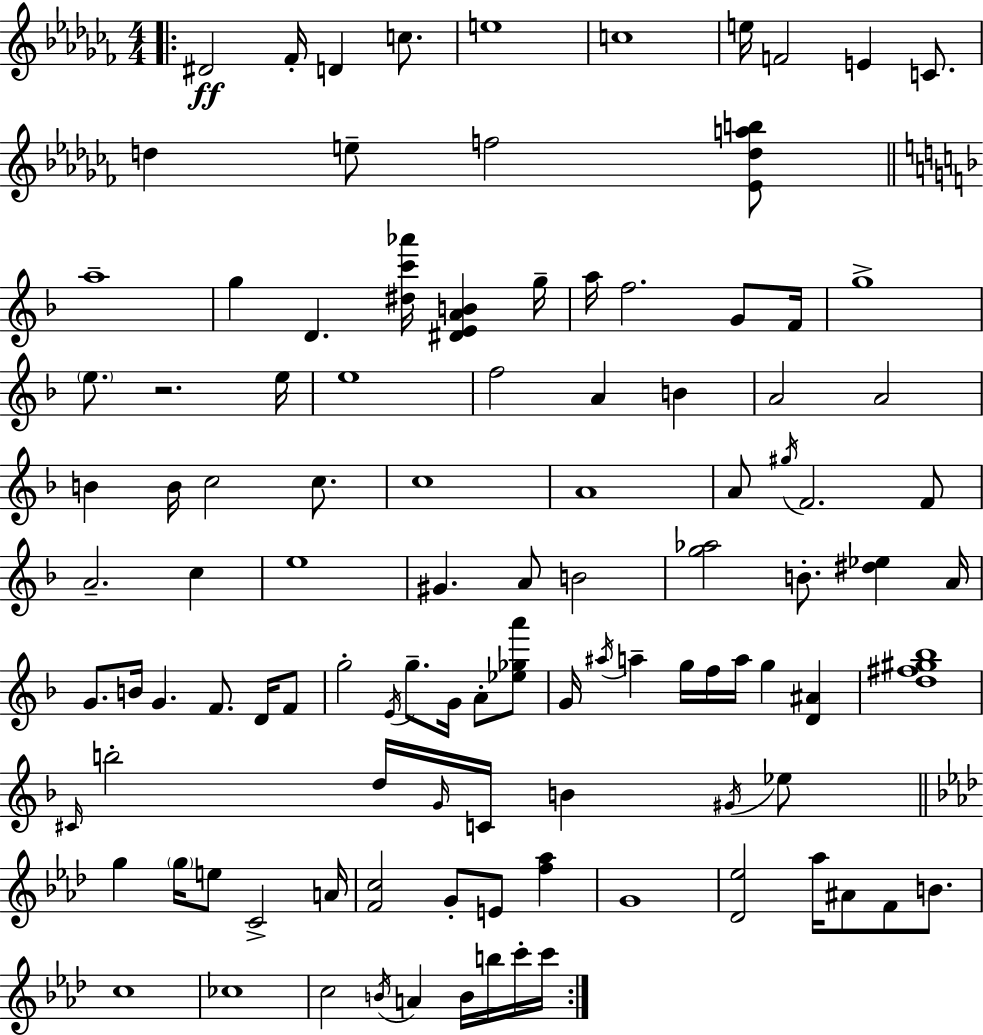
{
  \clef treble
  \numericTimeSignature
  \time 4/4
  \key aes \minor
  \repeat volta 2 { \bar ".|:" dis'2\ff fes'16-. d'4 c''8. | e''1 | c''1 | e''16 f'2 e'4 c'8. | \break d''4 e''8-- f''2 <ees' d'' a'' b''>8 | \bar "||" \break \key d \minor a''1-- | g''4 d'4. <dis'' c''' aes'''>16 <dis' e' a' b'>4 g''16-- | a''16 f''2. g'8 f'16 | g''1-> | \break \parenthesize e''8. r2. e''16 | e''1 | f''2 a'4 b'4 | a'2 a'2 | \break b'4 b'16 c''2 c''8. | c''1 | a'1 | a'8 \acciaccatura { gis''16 } f'2. f'8 | \break a'2.-- c''4 | e''1 | gis'4. a'8 b'2 | <g'' aes''>2 b'8.-. <dis'' ees''>4 a'16 | \break g'8. b'16 g'4. f'8. d'16 f'8 | g''2-. \acciaccatura { e'16 } g''8.-- g'16 a'8-. <ees'' ges'' a'''>8 | g'16 \acciaccatura { ais''16 } a''4-- g''16 f''16 a''16 g''4 <d' ais'>4 | <d'' fis'' gis'' bes''>1 | \break \grace { cis'16 } b''2-. d''16 \grace { g'16 } c'16 b'4 \acciaccatura { gis'16 } ees''8 | \bar "||" \break \key f \minor g''4 \parenthesize g''16 e''8 c'2-> a'16 | <f' c''>2 g'8-. e'8 <f'' aes''>4 | g'1 | <des' ees''>2 aes''16 ais'8 f'8 b'8. | \break c''1 | ces''1 | c''2 \acciaccatura { b'16 } a'4 b'16 b''16 c'''16-. c'''16 | }
}